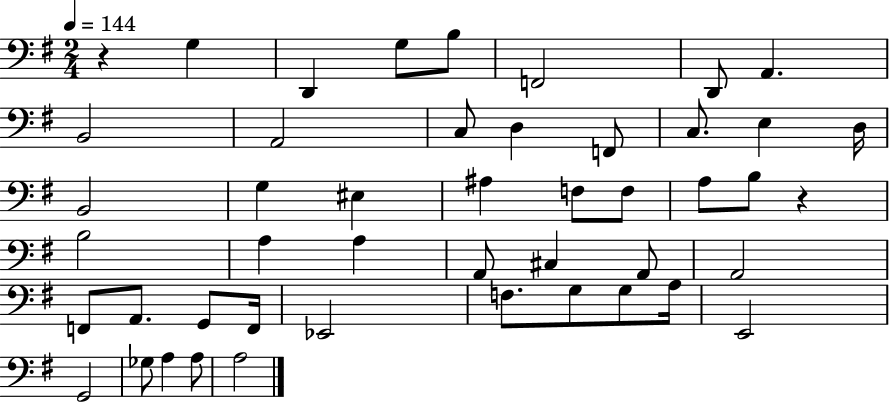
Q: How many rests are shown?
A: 2